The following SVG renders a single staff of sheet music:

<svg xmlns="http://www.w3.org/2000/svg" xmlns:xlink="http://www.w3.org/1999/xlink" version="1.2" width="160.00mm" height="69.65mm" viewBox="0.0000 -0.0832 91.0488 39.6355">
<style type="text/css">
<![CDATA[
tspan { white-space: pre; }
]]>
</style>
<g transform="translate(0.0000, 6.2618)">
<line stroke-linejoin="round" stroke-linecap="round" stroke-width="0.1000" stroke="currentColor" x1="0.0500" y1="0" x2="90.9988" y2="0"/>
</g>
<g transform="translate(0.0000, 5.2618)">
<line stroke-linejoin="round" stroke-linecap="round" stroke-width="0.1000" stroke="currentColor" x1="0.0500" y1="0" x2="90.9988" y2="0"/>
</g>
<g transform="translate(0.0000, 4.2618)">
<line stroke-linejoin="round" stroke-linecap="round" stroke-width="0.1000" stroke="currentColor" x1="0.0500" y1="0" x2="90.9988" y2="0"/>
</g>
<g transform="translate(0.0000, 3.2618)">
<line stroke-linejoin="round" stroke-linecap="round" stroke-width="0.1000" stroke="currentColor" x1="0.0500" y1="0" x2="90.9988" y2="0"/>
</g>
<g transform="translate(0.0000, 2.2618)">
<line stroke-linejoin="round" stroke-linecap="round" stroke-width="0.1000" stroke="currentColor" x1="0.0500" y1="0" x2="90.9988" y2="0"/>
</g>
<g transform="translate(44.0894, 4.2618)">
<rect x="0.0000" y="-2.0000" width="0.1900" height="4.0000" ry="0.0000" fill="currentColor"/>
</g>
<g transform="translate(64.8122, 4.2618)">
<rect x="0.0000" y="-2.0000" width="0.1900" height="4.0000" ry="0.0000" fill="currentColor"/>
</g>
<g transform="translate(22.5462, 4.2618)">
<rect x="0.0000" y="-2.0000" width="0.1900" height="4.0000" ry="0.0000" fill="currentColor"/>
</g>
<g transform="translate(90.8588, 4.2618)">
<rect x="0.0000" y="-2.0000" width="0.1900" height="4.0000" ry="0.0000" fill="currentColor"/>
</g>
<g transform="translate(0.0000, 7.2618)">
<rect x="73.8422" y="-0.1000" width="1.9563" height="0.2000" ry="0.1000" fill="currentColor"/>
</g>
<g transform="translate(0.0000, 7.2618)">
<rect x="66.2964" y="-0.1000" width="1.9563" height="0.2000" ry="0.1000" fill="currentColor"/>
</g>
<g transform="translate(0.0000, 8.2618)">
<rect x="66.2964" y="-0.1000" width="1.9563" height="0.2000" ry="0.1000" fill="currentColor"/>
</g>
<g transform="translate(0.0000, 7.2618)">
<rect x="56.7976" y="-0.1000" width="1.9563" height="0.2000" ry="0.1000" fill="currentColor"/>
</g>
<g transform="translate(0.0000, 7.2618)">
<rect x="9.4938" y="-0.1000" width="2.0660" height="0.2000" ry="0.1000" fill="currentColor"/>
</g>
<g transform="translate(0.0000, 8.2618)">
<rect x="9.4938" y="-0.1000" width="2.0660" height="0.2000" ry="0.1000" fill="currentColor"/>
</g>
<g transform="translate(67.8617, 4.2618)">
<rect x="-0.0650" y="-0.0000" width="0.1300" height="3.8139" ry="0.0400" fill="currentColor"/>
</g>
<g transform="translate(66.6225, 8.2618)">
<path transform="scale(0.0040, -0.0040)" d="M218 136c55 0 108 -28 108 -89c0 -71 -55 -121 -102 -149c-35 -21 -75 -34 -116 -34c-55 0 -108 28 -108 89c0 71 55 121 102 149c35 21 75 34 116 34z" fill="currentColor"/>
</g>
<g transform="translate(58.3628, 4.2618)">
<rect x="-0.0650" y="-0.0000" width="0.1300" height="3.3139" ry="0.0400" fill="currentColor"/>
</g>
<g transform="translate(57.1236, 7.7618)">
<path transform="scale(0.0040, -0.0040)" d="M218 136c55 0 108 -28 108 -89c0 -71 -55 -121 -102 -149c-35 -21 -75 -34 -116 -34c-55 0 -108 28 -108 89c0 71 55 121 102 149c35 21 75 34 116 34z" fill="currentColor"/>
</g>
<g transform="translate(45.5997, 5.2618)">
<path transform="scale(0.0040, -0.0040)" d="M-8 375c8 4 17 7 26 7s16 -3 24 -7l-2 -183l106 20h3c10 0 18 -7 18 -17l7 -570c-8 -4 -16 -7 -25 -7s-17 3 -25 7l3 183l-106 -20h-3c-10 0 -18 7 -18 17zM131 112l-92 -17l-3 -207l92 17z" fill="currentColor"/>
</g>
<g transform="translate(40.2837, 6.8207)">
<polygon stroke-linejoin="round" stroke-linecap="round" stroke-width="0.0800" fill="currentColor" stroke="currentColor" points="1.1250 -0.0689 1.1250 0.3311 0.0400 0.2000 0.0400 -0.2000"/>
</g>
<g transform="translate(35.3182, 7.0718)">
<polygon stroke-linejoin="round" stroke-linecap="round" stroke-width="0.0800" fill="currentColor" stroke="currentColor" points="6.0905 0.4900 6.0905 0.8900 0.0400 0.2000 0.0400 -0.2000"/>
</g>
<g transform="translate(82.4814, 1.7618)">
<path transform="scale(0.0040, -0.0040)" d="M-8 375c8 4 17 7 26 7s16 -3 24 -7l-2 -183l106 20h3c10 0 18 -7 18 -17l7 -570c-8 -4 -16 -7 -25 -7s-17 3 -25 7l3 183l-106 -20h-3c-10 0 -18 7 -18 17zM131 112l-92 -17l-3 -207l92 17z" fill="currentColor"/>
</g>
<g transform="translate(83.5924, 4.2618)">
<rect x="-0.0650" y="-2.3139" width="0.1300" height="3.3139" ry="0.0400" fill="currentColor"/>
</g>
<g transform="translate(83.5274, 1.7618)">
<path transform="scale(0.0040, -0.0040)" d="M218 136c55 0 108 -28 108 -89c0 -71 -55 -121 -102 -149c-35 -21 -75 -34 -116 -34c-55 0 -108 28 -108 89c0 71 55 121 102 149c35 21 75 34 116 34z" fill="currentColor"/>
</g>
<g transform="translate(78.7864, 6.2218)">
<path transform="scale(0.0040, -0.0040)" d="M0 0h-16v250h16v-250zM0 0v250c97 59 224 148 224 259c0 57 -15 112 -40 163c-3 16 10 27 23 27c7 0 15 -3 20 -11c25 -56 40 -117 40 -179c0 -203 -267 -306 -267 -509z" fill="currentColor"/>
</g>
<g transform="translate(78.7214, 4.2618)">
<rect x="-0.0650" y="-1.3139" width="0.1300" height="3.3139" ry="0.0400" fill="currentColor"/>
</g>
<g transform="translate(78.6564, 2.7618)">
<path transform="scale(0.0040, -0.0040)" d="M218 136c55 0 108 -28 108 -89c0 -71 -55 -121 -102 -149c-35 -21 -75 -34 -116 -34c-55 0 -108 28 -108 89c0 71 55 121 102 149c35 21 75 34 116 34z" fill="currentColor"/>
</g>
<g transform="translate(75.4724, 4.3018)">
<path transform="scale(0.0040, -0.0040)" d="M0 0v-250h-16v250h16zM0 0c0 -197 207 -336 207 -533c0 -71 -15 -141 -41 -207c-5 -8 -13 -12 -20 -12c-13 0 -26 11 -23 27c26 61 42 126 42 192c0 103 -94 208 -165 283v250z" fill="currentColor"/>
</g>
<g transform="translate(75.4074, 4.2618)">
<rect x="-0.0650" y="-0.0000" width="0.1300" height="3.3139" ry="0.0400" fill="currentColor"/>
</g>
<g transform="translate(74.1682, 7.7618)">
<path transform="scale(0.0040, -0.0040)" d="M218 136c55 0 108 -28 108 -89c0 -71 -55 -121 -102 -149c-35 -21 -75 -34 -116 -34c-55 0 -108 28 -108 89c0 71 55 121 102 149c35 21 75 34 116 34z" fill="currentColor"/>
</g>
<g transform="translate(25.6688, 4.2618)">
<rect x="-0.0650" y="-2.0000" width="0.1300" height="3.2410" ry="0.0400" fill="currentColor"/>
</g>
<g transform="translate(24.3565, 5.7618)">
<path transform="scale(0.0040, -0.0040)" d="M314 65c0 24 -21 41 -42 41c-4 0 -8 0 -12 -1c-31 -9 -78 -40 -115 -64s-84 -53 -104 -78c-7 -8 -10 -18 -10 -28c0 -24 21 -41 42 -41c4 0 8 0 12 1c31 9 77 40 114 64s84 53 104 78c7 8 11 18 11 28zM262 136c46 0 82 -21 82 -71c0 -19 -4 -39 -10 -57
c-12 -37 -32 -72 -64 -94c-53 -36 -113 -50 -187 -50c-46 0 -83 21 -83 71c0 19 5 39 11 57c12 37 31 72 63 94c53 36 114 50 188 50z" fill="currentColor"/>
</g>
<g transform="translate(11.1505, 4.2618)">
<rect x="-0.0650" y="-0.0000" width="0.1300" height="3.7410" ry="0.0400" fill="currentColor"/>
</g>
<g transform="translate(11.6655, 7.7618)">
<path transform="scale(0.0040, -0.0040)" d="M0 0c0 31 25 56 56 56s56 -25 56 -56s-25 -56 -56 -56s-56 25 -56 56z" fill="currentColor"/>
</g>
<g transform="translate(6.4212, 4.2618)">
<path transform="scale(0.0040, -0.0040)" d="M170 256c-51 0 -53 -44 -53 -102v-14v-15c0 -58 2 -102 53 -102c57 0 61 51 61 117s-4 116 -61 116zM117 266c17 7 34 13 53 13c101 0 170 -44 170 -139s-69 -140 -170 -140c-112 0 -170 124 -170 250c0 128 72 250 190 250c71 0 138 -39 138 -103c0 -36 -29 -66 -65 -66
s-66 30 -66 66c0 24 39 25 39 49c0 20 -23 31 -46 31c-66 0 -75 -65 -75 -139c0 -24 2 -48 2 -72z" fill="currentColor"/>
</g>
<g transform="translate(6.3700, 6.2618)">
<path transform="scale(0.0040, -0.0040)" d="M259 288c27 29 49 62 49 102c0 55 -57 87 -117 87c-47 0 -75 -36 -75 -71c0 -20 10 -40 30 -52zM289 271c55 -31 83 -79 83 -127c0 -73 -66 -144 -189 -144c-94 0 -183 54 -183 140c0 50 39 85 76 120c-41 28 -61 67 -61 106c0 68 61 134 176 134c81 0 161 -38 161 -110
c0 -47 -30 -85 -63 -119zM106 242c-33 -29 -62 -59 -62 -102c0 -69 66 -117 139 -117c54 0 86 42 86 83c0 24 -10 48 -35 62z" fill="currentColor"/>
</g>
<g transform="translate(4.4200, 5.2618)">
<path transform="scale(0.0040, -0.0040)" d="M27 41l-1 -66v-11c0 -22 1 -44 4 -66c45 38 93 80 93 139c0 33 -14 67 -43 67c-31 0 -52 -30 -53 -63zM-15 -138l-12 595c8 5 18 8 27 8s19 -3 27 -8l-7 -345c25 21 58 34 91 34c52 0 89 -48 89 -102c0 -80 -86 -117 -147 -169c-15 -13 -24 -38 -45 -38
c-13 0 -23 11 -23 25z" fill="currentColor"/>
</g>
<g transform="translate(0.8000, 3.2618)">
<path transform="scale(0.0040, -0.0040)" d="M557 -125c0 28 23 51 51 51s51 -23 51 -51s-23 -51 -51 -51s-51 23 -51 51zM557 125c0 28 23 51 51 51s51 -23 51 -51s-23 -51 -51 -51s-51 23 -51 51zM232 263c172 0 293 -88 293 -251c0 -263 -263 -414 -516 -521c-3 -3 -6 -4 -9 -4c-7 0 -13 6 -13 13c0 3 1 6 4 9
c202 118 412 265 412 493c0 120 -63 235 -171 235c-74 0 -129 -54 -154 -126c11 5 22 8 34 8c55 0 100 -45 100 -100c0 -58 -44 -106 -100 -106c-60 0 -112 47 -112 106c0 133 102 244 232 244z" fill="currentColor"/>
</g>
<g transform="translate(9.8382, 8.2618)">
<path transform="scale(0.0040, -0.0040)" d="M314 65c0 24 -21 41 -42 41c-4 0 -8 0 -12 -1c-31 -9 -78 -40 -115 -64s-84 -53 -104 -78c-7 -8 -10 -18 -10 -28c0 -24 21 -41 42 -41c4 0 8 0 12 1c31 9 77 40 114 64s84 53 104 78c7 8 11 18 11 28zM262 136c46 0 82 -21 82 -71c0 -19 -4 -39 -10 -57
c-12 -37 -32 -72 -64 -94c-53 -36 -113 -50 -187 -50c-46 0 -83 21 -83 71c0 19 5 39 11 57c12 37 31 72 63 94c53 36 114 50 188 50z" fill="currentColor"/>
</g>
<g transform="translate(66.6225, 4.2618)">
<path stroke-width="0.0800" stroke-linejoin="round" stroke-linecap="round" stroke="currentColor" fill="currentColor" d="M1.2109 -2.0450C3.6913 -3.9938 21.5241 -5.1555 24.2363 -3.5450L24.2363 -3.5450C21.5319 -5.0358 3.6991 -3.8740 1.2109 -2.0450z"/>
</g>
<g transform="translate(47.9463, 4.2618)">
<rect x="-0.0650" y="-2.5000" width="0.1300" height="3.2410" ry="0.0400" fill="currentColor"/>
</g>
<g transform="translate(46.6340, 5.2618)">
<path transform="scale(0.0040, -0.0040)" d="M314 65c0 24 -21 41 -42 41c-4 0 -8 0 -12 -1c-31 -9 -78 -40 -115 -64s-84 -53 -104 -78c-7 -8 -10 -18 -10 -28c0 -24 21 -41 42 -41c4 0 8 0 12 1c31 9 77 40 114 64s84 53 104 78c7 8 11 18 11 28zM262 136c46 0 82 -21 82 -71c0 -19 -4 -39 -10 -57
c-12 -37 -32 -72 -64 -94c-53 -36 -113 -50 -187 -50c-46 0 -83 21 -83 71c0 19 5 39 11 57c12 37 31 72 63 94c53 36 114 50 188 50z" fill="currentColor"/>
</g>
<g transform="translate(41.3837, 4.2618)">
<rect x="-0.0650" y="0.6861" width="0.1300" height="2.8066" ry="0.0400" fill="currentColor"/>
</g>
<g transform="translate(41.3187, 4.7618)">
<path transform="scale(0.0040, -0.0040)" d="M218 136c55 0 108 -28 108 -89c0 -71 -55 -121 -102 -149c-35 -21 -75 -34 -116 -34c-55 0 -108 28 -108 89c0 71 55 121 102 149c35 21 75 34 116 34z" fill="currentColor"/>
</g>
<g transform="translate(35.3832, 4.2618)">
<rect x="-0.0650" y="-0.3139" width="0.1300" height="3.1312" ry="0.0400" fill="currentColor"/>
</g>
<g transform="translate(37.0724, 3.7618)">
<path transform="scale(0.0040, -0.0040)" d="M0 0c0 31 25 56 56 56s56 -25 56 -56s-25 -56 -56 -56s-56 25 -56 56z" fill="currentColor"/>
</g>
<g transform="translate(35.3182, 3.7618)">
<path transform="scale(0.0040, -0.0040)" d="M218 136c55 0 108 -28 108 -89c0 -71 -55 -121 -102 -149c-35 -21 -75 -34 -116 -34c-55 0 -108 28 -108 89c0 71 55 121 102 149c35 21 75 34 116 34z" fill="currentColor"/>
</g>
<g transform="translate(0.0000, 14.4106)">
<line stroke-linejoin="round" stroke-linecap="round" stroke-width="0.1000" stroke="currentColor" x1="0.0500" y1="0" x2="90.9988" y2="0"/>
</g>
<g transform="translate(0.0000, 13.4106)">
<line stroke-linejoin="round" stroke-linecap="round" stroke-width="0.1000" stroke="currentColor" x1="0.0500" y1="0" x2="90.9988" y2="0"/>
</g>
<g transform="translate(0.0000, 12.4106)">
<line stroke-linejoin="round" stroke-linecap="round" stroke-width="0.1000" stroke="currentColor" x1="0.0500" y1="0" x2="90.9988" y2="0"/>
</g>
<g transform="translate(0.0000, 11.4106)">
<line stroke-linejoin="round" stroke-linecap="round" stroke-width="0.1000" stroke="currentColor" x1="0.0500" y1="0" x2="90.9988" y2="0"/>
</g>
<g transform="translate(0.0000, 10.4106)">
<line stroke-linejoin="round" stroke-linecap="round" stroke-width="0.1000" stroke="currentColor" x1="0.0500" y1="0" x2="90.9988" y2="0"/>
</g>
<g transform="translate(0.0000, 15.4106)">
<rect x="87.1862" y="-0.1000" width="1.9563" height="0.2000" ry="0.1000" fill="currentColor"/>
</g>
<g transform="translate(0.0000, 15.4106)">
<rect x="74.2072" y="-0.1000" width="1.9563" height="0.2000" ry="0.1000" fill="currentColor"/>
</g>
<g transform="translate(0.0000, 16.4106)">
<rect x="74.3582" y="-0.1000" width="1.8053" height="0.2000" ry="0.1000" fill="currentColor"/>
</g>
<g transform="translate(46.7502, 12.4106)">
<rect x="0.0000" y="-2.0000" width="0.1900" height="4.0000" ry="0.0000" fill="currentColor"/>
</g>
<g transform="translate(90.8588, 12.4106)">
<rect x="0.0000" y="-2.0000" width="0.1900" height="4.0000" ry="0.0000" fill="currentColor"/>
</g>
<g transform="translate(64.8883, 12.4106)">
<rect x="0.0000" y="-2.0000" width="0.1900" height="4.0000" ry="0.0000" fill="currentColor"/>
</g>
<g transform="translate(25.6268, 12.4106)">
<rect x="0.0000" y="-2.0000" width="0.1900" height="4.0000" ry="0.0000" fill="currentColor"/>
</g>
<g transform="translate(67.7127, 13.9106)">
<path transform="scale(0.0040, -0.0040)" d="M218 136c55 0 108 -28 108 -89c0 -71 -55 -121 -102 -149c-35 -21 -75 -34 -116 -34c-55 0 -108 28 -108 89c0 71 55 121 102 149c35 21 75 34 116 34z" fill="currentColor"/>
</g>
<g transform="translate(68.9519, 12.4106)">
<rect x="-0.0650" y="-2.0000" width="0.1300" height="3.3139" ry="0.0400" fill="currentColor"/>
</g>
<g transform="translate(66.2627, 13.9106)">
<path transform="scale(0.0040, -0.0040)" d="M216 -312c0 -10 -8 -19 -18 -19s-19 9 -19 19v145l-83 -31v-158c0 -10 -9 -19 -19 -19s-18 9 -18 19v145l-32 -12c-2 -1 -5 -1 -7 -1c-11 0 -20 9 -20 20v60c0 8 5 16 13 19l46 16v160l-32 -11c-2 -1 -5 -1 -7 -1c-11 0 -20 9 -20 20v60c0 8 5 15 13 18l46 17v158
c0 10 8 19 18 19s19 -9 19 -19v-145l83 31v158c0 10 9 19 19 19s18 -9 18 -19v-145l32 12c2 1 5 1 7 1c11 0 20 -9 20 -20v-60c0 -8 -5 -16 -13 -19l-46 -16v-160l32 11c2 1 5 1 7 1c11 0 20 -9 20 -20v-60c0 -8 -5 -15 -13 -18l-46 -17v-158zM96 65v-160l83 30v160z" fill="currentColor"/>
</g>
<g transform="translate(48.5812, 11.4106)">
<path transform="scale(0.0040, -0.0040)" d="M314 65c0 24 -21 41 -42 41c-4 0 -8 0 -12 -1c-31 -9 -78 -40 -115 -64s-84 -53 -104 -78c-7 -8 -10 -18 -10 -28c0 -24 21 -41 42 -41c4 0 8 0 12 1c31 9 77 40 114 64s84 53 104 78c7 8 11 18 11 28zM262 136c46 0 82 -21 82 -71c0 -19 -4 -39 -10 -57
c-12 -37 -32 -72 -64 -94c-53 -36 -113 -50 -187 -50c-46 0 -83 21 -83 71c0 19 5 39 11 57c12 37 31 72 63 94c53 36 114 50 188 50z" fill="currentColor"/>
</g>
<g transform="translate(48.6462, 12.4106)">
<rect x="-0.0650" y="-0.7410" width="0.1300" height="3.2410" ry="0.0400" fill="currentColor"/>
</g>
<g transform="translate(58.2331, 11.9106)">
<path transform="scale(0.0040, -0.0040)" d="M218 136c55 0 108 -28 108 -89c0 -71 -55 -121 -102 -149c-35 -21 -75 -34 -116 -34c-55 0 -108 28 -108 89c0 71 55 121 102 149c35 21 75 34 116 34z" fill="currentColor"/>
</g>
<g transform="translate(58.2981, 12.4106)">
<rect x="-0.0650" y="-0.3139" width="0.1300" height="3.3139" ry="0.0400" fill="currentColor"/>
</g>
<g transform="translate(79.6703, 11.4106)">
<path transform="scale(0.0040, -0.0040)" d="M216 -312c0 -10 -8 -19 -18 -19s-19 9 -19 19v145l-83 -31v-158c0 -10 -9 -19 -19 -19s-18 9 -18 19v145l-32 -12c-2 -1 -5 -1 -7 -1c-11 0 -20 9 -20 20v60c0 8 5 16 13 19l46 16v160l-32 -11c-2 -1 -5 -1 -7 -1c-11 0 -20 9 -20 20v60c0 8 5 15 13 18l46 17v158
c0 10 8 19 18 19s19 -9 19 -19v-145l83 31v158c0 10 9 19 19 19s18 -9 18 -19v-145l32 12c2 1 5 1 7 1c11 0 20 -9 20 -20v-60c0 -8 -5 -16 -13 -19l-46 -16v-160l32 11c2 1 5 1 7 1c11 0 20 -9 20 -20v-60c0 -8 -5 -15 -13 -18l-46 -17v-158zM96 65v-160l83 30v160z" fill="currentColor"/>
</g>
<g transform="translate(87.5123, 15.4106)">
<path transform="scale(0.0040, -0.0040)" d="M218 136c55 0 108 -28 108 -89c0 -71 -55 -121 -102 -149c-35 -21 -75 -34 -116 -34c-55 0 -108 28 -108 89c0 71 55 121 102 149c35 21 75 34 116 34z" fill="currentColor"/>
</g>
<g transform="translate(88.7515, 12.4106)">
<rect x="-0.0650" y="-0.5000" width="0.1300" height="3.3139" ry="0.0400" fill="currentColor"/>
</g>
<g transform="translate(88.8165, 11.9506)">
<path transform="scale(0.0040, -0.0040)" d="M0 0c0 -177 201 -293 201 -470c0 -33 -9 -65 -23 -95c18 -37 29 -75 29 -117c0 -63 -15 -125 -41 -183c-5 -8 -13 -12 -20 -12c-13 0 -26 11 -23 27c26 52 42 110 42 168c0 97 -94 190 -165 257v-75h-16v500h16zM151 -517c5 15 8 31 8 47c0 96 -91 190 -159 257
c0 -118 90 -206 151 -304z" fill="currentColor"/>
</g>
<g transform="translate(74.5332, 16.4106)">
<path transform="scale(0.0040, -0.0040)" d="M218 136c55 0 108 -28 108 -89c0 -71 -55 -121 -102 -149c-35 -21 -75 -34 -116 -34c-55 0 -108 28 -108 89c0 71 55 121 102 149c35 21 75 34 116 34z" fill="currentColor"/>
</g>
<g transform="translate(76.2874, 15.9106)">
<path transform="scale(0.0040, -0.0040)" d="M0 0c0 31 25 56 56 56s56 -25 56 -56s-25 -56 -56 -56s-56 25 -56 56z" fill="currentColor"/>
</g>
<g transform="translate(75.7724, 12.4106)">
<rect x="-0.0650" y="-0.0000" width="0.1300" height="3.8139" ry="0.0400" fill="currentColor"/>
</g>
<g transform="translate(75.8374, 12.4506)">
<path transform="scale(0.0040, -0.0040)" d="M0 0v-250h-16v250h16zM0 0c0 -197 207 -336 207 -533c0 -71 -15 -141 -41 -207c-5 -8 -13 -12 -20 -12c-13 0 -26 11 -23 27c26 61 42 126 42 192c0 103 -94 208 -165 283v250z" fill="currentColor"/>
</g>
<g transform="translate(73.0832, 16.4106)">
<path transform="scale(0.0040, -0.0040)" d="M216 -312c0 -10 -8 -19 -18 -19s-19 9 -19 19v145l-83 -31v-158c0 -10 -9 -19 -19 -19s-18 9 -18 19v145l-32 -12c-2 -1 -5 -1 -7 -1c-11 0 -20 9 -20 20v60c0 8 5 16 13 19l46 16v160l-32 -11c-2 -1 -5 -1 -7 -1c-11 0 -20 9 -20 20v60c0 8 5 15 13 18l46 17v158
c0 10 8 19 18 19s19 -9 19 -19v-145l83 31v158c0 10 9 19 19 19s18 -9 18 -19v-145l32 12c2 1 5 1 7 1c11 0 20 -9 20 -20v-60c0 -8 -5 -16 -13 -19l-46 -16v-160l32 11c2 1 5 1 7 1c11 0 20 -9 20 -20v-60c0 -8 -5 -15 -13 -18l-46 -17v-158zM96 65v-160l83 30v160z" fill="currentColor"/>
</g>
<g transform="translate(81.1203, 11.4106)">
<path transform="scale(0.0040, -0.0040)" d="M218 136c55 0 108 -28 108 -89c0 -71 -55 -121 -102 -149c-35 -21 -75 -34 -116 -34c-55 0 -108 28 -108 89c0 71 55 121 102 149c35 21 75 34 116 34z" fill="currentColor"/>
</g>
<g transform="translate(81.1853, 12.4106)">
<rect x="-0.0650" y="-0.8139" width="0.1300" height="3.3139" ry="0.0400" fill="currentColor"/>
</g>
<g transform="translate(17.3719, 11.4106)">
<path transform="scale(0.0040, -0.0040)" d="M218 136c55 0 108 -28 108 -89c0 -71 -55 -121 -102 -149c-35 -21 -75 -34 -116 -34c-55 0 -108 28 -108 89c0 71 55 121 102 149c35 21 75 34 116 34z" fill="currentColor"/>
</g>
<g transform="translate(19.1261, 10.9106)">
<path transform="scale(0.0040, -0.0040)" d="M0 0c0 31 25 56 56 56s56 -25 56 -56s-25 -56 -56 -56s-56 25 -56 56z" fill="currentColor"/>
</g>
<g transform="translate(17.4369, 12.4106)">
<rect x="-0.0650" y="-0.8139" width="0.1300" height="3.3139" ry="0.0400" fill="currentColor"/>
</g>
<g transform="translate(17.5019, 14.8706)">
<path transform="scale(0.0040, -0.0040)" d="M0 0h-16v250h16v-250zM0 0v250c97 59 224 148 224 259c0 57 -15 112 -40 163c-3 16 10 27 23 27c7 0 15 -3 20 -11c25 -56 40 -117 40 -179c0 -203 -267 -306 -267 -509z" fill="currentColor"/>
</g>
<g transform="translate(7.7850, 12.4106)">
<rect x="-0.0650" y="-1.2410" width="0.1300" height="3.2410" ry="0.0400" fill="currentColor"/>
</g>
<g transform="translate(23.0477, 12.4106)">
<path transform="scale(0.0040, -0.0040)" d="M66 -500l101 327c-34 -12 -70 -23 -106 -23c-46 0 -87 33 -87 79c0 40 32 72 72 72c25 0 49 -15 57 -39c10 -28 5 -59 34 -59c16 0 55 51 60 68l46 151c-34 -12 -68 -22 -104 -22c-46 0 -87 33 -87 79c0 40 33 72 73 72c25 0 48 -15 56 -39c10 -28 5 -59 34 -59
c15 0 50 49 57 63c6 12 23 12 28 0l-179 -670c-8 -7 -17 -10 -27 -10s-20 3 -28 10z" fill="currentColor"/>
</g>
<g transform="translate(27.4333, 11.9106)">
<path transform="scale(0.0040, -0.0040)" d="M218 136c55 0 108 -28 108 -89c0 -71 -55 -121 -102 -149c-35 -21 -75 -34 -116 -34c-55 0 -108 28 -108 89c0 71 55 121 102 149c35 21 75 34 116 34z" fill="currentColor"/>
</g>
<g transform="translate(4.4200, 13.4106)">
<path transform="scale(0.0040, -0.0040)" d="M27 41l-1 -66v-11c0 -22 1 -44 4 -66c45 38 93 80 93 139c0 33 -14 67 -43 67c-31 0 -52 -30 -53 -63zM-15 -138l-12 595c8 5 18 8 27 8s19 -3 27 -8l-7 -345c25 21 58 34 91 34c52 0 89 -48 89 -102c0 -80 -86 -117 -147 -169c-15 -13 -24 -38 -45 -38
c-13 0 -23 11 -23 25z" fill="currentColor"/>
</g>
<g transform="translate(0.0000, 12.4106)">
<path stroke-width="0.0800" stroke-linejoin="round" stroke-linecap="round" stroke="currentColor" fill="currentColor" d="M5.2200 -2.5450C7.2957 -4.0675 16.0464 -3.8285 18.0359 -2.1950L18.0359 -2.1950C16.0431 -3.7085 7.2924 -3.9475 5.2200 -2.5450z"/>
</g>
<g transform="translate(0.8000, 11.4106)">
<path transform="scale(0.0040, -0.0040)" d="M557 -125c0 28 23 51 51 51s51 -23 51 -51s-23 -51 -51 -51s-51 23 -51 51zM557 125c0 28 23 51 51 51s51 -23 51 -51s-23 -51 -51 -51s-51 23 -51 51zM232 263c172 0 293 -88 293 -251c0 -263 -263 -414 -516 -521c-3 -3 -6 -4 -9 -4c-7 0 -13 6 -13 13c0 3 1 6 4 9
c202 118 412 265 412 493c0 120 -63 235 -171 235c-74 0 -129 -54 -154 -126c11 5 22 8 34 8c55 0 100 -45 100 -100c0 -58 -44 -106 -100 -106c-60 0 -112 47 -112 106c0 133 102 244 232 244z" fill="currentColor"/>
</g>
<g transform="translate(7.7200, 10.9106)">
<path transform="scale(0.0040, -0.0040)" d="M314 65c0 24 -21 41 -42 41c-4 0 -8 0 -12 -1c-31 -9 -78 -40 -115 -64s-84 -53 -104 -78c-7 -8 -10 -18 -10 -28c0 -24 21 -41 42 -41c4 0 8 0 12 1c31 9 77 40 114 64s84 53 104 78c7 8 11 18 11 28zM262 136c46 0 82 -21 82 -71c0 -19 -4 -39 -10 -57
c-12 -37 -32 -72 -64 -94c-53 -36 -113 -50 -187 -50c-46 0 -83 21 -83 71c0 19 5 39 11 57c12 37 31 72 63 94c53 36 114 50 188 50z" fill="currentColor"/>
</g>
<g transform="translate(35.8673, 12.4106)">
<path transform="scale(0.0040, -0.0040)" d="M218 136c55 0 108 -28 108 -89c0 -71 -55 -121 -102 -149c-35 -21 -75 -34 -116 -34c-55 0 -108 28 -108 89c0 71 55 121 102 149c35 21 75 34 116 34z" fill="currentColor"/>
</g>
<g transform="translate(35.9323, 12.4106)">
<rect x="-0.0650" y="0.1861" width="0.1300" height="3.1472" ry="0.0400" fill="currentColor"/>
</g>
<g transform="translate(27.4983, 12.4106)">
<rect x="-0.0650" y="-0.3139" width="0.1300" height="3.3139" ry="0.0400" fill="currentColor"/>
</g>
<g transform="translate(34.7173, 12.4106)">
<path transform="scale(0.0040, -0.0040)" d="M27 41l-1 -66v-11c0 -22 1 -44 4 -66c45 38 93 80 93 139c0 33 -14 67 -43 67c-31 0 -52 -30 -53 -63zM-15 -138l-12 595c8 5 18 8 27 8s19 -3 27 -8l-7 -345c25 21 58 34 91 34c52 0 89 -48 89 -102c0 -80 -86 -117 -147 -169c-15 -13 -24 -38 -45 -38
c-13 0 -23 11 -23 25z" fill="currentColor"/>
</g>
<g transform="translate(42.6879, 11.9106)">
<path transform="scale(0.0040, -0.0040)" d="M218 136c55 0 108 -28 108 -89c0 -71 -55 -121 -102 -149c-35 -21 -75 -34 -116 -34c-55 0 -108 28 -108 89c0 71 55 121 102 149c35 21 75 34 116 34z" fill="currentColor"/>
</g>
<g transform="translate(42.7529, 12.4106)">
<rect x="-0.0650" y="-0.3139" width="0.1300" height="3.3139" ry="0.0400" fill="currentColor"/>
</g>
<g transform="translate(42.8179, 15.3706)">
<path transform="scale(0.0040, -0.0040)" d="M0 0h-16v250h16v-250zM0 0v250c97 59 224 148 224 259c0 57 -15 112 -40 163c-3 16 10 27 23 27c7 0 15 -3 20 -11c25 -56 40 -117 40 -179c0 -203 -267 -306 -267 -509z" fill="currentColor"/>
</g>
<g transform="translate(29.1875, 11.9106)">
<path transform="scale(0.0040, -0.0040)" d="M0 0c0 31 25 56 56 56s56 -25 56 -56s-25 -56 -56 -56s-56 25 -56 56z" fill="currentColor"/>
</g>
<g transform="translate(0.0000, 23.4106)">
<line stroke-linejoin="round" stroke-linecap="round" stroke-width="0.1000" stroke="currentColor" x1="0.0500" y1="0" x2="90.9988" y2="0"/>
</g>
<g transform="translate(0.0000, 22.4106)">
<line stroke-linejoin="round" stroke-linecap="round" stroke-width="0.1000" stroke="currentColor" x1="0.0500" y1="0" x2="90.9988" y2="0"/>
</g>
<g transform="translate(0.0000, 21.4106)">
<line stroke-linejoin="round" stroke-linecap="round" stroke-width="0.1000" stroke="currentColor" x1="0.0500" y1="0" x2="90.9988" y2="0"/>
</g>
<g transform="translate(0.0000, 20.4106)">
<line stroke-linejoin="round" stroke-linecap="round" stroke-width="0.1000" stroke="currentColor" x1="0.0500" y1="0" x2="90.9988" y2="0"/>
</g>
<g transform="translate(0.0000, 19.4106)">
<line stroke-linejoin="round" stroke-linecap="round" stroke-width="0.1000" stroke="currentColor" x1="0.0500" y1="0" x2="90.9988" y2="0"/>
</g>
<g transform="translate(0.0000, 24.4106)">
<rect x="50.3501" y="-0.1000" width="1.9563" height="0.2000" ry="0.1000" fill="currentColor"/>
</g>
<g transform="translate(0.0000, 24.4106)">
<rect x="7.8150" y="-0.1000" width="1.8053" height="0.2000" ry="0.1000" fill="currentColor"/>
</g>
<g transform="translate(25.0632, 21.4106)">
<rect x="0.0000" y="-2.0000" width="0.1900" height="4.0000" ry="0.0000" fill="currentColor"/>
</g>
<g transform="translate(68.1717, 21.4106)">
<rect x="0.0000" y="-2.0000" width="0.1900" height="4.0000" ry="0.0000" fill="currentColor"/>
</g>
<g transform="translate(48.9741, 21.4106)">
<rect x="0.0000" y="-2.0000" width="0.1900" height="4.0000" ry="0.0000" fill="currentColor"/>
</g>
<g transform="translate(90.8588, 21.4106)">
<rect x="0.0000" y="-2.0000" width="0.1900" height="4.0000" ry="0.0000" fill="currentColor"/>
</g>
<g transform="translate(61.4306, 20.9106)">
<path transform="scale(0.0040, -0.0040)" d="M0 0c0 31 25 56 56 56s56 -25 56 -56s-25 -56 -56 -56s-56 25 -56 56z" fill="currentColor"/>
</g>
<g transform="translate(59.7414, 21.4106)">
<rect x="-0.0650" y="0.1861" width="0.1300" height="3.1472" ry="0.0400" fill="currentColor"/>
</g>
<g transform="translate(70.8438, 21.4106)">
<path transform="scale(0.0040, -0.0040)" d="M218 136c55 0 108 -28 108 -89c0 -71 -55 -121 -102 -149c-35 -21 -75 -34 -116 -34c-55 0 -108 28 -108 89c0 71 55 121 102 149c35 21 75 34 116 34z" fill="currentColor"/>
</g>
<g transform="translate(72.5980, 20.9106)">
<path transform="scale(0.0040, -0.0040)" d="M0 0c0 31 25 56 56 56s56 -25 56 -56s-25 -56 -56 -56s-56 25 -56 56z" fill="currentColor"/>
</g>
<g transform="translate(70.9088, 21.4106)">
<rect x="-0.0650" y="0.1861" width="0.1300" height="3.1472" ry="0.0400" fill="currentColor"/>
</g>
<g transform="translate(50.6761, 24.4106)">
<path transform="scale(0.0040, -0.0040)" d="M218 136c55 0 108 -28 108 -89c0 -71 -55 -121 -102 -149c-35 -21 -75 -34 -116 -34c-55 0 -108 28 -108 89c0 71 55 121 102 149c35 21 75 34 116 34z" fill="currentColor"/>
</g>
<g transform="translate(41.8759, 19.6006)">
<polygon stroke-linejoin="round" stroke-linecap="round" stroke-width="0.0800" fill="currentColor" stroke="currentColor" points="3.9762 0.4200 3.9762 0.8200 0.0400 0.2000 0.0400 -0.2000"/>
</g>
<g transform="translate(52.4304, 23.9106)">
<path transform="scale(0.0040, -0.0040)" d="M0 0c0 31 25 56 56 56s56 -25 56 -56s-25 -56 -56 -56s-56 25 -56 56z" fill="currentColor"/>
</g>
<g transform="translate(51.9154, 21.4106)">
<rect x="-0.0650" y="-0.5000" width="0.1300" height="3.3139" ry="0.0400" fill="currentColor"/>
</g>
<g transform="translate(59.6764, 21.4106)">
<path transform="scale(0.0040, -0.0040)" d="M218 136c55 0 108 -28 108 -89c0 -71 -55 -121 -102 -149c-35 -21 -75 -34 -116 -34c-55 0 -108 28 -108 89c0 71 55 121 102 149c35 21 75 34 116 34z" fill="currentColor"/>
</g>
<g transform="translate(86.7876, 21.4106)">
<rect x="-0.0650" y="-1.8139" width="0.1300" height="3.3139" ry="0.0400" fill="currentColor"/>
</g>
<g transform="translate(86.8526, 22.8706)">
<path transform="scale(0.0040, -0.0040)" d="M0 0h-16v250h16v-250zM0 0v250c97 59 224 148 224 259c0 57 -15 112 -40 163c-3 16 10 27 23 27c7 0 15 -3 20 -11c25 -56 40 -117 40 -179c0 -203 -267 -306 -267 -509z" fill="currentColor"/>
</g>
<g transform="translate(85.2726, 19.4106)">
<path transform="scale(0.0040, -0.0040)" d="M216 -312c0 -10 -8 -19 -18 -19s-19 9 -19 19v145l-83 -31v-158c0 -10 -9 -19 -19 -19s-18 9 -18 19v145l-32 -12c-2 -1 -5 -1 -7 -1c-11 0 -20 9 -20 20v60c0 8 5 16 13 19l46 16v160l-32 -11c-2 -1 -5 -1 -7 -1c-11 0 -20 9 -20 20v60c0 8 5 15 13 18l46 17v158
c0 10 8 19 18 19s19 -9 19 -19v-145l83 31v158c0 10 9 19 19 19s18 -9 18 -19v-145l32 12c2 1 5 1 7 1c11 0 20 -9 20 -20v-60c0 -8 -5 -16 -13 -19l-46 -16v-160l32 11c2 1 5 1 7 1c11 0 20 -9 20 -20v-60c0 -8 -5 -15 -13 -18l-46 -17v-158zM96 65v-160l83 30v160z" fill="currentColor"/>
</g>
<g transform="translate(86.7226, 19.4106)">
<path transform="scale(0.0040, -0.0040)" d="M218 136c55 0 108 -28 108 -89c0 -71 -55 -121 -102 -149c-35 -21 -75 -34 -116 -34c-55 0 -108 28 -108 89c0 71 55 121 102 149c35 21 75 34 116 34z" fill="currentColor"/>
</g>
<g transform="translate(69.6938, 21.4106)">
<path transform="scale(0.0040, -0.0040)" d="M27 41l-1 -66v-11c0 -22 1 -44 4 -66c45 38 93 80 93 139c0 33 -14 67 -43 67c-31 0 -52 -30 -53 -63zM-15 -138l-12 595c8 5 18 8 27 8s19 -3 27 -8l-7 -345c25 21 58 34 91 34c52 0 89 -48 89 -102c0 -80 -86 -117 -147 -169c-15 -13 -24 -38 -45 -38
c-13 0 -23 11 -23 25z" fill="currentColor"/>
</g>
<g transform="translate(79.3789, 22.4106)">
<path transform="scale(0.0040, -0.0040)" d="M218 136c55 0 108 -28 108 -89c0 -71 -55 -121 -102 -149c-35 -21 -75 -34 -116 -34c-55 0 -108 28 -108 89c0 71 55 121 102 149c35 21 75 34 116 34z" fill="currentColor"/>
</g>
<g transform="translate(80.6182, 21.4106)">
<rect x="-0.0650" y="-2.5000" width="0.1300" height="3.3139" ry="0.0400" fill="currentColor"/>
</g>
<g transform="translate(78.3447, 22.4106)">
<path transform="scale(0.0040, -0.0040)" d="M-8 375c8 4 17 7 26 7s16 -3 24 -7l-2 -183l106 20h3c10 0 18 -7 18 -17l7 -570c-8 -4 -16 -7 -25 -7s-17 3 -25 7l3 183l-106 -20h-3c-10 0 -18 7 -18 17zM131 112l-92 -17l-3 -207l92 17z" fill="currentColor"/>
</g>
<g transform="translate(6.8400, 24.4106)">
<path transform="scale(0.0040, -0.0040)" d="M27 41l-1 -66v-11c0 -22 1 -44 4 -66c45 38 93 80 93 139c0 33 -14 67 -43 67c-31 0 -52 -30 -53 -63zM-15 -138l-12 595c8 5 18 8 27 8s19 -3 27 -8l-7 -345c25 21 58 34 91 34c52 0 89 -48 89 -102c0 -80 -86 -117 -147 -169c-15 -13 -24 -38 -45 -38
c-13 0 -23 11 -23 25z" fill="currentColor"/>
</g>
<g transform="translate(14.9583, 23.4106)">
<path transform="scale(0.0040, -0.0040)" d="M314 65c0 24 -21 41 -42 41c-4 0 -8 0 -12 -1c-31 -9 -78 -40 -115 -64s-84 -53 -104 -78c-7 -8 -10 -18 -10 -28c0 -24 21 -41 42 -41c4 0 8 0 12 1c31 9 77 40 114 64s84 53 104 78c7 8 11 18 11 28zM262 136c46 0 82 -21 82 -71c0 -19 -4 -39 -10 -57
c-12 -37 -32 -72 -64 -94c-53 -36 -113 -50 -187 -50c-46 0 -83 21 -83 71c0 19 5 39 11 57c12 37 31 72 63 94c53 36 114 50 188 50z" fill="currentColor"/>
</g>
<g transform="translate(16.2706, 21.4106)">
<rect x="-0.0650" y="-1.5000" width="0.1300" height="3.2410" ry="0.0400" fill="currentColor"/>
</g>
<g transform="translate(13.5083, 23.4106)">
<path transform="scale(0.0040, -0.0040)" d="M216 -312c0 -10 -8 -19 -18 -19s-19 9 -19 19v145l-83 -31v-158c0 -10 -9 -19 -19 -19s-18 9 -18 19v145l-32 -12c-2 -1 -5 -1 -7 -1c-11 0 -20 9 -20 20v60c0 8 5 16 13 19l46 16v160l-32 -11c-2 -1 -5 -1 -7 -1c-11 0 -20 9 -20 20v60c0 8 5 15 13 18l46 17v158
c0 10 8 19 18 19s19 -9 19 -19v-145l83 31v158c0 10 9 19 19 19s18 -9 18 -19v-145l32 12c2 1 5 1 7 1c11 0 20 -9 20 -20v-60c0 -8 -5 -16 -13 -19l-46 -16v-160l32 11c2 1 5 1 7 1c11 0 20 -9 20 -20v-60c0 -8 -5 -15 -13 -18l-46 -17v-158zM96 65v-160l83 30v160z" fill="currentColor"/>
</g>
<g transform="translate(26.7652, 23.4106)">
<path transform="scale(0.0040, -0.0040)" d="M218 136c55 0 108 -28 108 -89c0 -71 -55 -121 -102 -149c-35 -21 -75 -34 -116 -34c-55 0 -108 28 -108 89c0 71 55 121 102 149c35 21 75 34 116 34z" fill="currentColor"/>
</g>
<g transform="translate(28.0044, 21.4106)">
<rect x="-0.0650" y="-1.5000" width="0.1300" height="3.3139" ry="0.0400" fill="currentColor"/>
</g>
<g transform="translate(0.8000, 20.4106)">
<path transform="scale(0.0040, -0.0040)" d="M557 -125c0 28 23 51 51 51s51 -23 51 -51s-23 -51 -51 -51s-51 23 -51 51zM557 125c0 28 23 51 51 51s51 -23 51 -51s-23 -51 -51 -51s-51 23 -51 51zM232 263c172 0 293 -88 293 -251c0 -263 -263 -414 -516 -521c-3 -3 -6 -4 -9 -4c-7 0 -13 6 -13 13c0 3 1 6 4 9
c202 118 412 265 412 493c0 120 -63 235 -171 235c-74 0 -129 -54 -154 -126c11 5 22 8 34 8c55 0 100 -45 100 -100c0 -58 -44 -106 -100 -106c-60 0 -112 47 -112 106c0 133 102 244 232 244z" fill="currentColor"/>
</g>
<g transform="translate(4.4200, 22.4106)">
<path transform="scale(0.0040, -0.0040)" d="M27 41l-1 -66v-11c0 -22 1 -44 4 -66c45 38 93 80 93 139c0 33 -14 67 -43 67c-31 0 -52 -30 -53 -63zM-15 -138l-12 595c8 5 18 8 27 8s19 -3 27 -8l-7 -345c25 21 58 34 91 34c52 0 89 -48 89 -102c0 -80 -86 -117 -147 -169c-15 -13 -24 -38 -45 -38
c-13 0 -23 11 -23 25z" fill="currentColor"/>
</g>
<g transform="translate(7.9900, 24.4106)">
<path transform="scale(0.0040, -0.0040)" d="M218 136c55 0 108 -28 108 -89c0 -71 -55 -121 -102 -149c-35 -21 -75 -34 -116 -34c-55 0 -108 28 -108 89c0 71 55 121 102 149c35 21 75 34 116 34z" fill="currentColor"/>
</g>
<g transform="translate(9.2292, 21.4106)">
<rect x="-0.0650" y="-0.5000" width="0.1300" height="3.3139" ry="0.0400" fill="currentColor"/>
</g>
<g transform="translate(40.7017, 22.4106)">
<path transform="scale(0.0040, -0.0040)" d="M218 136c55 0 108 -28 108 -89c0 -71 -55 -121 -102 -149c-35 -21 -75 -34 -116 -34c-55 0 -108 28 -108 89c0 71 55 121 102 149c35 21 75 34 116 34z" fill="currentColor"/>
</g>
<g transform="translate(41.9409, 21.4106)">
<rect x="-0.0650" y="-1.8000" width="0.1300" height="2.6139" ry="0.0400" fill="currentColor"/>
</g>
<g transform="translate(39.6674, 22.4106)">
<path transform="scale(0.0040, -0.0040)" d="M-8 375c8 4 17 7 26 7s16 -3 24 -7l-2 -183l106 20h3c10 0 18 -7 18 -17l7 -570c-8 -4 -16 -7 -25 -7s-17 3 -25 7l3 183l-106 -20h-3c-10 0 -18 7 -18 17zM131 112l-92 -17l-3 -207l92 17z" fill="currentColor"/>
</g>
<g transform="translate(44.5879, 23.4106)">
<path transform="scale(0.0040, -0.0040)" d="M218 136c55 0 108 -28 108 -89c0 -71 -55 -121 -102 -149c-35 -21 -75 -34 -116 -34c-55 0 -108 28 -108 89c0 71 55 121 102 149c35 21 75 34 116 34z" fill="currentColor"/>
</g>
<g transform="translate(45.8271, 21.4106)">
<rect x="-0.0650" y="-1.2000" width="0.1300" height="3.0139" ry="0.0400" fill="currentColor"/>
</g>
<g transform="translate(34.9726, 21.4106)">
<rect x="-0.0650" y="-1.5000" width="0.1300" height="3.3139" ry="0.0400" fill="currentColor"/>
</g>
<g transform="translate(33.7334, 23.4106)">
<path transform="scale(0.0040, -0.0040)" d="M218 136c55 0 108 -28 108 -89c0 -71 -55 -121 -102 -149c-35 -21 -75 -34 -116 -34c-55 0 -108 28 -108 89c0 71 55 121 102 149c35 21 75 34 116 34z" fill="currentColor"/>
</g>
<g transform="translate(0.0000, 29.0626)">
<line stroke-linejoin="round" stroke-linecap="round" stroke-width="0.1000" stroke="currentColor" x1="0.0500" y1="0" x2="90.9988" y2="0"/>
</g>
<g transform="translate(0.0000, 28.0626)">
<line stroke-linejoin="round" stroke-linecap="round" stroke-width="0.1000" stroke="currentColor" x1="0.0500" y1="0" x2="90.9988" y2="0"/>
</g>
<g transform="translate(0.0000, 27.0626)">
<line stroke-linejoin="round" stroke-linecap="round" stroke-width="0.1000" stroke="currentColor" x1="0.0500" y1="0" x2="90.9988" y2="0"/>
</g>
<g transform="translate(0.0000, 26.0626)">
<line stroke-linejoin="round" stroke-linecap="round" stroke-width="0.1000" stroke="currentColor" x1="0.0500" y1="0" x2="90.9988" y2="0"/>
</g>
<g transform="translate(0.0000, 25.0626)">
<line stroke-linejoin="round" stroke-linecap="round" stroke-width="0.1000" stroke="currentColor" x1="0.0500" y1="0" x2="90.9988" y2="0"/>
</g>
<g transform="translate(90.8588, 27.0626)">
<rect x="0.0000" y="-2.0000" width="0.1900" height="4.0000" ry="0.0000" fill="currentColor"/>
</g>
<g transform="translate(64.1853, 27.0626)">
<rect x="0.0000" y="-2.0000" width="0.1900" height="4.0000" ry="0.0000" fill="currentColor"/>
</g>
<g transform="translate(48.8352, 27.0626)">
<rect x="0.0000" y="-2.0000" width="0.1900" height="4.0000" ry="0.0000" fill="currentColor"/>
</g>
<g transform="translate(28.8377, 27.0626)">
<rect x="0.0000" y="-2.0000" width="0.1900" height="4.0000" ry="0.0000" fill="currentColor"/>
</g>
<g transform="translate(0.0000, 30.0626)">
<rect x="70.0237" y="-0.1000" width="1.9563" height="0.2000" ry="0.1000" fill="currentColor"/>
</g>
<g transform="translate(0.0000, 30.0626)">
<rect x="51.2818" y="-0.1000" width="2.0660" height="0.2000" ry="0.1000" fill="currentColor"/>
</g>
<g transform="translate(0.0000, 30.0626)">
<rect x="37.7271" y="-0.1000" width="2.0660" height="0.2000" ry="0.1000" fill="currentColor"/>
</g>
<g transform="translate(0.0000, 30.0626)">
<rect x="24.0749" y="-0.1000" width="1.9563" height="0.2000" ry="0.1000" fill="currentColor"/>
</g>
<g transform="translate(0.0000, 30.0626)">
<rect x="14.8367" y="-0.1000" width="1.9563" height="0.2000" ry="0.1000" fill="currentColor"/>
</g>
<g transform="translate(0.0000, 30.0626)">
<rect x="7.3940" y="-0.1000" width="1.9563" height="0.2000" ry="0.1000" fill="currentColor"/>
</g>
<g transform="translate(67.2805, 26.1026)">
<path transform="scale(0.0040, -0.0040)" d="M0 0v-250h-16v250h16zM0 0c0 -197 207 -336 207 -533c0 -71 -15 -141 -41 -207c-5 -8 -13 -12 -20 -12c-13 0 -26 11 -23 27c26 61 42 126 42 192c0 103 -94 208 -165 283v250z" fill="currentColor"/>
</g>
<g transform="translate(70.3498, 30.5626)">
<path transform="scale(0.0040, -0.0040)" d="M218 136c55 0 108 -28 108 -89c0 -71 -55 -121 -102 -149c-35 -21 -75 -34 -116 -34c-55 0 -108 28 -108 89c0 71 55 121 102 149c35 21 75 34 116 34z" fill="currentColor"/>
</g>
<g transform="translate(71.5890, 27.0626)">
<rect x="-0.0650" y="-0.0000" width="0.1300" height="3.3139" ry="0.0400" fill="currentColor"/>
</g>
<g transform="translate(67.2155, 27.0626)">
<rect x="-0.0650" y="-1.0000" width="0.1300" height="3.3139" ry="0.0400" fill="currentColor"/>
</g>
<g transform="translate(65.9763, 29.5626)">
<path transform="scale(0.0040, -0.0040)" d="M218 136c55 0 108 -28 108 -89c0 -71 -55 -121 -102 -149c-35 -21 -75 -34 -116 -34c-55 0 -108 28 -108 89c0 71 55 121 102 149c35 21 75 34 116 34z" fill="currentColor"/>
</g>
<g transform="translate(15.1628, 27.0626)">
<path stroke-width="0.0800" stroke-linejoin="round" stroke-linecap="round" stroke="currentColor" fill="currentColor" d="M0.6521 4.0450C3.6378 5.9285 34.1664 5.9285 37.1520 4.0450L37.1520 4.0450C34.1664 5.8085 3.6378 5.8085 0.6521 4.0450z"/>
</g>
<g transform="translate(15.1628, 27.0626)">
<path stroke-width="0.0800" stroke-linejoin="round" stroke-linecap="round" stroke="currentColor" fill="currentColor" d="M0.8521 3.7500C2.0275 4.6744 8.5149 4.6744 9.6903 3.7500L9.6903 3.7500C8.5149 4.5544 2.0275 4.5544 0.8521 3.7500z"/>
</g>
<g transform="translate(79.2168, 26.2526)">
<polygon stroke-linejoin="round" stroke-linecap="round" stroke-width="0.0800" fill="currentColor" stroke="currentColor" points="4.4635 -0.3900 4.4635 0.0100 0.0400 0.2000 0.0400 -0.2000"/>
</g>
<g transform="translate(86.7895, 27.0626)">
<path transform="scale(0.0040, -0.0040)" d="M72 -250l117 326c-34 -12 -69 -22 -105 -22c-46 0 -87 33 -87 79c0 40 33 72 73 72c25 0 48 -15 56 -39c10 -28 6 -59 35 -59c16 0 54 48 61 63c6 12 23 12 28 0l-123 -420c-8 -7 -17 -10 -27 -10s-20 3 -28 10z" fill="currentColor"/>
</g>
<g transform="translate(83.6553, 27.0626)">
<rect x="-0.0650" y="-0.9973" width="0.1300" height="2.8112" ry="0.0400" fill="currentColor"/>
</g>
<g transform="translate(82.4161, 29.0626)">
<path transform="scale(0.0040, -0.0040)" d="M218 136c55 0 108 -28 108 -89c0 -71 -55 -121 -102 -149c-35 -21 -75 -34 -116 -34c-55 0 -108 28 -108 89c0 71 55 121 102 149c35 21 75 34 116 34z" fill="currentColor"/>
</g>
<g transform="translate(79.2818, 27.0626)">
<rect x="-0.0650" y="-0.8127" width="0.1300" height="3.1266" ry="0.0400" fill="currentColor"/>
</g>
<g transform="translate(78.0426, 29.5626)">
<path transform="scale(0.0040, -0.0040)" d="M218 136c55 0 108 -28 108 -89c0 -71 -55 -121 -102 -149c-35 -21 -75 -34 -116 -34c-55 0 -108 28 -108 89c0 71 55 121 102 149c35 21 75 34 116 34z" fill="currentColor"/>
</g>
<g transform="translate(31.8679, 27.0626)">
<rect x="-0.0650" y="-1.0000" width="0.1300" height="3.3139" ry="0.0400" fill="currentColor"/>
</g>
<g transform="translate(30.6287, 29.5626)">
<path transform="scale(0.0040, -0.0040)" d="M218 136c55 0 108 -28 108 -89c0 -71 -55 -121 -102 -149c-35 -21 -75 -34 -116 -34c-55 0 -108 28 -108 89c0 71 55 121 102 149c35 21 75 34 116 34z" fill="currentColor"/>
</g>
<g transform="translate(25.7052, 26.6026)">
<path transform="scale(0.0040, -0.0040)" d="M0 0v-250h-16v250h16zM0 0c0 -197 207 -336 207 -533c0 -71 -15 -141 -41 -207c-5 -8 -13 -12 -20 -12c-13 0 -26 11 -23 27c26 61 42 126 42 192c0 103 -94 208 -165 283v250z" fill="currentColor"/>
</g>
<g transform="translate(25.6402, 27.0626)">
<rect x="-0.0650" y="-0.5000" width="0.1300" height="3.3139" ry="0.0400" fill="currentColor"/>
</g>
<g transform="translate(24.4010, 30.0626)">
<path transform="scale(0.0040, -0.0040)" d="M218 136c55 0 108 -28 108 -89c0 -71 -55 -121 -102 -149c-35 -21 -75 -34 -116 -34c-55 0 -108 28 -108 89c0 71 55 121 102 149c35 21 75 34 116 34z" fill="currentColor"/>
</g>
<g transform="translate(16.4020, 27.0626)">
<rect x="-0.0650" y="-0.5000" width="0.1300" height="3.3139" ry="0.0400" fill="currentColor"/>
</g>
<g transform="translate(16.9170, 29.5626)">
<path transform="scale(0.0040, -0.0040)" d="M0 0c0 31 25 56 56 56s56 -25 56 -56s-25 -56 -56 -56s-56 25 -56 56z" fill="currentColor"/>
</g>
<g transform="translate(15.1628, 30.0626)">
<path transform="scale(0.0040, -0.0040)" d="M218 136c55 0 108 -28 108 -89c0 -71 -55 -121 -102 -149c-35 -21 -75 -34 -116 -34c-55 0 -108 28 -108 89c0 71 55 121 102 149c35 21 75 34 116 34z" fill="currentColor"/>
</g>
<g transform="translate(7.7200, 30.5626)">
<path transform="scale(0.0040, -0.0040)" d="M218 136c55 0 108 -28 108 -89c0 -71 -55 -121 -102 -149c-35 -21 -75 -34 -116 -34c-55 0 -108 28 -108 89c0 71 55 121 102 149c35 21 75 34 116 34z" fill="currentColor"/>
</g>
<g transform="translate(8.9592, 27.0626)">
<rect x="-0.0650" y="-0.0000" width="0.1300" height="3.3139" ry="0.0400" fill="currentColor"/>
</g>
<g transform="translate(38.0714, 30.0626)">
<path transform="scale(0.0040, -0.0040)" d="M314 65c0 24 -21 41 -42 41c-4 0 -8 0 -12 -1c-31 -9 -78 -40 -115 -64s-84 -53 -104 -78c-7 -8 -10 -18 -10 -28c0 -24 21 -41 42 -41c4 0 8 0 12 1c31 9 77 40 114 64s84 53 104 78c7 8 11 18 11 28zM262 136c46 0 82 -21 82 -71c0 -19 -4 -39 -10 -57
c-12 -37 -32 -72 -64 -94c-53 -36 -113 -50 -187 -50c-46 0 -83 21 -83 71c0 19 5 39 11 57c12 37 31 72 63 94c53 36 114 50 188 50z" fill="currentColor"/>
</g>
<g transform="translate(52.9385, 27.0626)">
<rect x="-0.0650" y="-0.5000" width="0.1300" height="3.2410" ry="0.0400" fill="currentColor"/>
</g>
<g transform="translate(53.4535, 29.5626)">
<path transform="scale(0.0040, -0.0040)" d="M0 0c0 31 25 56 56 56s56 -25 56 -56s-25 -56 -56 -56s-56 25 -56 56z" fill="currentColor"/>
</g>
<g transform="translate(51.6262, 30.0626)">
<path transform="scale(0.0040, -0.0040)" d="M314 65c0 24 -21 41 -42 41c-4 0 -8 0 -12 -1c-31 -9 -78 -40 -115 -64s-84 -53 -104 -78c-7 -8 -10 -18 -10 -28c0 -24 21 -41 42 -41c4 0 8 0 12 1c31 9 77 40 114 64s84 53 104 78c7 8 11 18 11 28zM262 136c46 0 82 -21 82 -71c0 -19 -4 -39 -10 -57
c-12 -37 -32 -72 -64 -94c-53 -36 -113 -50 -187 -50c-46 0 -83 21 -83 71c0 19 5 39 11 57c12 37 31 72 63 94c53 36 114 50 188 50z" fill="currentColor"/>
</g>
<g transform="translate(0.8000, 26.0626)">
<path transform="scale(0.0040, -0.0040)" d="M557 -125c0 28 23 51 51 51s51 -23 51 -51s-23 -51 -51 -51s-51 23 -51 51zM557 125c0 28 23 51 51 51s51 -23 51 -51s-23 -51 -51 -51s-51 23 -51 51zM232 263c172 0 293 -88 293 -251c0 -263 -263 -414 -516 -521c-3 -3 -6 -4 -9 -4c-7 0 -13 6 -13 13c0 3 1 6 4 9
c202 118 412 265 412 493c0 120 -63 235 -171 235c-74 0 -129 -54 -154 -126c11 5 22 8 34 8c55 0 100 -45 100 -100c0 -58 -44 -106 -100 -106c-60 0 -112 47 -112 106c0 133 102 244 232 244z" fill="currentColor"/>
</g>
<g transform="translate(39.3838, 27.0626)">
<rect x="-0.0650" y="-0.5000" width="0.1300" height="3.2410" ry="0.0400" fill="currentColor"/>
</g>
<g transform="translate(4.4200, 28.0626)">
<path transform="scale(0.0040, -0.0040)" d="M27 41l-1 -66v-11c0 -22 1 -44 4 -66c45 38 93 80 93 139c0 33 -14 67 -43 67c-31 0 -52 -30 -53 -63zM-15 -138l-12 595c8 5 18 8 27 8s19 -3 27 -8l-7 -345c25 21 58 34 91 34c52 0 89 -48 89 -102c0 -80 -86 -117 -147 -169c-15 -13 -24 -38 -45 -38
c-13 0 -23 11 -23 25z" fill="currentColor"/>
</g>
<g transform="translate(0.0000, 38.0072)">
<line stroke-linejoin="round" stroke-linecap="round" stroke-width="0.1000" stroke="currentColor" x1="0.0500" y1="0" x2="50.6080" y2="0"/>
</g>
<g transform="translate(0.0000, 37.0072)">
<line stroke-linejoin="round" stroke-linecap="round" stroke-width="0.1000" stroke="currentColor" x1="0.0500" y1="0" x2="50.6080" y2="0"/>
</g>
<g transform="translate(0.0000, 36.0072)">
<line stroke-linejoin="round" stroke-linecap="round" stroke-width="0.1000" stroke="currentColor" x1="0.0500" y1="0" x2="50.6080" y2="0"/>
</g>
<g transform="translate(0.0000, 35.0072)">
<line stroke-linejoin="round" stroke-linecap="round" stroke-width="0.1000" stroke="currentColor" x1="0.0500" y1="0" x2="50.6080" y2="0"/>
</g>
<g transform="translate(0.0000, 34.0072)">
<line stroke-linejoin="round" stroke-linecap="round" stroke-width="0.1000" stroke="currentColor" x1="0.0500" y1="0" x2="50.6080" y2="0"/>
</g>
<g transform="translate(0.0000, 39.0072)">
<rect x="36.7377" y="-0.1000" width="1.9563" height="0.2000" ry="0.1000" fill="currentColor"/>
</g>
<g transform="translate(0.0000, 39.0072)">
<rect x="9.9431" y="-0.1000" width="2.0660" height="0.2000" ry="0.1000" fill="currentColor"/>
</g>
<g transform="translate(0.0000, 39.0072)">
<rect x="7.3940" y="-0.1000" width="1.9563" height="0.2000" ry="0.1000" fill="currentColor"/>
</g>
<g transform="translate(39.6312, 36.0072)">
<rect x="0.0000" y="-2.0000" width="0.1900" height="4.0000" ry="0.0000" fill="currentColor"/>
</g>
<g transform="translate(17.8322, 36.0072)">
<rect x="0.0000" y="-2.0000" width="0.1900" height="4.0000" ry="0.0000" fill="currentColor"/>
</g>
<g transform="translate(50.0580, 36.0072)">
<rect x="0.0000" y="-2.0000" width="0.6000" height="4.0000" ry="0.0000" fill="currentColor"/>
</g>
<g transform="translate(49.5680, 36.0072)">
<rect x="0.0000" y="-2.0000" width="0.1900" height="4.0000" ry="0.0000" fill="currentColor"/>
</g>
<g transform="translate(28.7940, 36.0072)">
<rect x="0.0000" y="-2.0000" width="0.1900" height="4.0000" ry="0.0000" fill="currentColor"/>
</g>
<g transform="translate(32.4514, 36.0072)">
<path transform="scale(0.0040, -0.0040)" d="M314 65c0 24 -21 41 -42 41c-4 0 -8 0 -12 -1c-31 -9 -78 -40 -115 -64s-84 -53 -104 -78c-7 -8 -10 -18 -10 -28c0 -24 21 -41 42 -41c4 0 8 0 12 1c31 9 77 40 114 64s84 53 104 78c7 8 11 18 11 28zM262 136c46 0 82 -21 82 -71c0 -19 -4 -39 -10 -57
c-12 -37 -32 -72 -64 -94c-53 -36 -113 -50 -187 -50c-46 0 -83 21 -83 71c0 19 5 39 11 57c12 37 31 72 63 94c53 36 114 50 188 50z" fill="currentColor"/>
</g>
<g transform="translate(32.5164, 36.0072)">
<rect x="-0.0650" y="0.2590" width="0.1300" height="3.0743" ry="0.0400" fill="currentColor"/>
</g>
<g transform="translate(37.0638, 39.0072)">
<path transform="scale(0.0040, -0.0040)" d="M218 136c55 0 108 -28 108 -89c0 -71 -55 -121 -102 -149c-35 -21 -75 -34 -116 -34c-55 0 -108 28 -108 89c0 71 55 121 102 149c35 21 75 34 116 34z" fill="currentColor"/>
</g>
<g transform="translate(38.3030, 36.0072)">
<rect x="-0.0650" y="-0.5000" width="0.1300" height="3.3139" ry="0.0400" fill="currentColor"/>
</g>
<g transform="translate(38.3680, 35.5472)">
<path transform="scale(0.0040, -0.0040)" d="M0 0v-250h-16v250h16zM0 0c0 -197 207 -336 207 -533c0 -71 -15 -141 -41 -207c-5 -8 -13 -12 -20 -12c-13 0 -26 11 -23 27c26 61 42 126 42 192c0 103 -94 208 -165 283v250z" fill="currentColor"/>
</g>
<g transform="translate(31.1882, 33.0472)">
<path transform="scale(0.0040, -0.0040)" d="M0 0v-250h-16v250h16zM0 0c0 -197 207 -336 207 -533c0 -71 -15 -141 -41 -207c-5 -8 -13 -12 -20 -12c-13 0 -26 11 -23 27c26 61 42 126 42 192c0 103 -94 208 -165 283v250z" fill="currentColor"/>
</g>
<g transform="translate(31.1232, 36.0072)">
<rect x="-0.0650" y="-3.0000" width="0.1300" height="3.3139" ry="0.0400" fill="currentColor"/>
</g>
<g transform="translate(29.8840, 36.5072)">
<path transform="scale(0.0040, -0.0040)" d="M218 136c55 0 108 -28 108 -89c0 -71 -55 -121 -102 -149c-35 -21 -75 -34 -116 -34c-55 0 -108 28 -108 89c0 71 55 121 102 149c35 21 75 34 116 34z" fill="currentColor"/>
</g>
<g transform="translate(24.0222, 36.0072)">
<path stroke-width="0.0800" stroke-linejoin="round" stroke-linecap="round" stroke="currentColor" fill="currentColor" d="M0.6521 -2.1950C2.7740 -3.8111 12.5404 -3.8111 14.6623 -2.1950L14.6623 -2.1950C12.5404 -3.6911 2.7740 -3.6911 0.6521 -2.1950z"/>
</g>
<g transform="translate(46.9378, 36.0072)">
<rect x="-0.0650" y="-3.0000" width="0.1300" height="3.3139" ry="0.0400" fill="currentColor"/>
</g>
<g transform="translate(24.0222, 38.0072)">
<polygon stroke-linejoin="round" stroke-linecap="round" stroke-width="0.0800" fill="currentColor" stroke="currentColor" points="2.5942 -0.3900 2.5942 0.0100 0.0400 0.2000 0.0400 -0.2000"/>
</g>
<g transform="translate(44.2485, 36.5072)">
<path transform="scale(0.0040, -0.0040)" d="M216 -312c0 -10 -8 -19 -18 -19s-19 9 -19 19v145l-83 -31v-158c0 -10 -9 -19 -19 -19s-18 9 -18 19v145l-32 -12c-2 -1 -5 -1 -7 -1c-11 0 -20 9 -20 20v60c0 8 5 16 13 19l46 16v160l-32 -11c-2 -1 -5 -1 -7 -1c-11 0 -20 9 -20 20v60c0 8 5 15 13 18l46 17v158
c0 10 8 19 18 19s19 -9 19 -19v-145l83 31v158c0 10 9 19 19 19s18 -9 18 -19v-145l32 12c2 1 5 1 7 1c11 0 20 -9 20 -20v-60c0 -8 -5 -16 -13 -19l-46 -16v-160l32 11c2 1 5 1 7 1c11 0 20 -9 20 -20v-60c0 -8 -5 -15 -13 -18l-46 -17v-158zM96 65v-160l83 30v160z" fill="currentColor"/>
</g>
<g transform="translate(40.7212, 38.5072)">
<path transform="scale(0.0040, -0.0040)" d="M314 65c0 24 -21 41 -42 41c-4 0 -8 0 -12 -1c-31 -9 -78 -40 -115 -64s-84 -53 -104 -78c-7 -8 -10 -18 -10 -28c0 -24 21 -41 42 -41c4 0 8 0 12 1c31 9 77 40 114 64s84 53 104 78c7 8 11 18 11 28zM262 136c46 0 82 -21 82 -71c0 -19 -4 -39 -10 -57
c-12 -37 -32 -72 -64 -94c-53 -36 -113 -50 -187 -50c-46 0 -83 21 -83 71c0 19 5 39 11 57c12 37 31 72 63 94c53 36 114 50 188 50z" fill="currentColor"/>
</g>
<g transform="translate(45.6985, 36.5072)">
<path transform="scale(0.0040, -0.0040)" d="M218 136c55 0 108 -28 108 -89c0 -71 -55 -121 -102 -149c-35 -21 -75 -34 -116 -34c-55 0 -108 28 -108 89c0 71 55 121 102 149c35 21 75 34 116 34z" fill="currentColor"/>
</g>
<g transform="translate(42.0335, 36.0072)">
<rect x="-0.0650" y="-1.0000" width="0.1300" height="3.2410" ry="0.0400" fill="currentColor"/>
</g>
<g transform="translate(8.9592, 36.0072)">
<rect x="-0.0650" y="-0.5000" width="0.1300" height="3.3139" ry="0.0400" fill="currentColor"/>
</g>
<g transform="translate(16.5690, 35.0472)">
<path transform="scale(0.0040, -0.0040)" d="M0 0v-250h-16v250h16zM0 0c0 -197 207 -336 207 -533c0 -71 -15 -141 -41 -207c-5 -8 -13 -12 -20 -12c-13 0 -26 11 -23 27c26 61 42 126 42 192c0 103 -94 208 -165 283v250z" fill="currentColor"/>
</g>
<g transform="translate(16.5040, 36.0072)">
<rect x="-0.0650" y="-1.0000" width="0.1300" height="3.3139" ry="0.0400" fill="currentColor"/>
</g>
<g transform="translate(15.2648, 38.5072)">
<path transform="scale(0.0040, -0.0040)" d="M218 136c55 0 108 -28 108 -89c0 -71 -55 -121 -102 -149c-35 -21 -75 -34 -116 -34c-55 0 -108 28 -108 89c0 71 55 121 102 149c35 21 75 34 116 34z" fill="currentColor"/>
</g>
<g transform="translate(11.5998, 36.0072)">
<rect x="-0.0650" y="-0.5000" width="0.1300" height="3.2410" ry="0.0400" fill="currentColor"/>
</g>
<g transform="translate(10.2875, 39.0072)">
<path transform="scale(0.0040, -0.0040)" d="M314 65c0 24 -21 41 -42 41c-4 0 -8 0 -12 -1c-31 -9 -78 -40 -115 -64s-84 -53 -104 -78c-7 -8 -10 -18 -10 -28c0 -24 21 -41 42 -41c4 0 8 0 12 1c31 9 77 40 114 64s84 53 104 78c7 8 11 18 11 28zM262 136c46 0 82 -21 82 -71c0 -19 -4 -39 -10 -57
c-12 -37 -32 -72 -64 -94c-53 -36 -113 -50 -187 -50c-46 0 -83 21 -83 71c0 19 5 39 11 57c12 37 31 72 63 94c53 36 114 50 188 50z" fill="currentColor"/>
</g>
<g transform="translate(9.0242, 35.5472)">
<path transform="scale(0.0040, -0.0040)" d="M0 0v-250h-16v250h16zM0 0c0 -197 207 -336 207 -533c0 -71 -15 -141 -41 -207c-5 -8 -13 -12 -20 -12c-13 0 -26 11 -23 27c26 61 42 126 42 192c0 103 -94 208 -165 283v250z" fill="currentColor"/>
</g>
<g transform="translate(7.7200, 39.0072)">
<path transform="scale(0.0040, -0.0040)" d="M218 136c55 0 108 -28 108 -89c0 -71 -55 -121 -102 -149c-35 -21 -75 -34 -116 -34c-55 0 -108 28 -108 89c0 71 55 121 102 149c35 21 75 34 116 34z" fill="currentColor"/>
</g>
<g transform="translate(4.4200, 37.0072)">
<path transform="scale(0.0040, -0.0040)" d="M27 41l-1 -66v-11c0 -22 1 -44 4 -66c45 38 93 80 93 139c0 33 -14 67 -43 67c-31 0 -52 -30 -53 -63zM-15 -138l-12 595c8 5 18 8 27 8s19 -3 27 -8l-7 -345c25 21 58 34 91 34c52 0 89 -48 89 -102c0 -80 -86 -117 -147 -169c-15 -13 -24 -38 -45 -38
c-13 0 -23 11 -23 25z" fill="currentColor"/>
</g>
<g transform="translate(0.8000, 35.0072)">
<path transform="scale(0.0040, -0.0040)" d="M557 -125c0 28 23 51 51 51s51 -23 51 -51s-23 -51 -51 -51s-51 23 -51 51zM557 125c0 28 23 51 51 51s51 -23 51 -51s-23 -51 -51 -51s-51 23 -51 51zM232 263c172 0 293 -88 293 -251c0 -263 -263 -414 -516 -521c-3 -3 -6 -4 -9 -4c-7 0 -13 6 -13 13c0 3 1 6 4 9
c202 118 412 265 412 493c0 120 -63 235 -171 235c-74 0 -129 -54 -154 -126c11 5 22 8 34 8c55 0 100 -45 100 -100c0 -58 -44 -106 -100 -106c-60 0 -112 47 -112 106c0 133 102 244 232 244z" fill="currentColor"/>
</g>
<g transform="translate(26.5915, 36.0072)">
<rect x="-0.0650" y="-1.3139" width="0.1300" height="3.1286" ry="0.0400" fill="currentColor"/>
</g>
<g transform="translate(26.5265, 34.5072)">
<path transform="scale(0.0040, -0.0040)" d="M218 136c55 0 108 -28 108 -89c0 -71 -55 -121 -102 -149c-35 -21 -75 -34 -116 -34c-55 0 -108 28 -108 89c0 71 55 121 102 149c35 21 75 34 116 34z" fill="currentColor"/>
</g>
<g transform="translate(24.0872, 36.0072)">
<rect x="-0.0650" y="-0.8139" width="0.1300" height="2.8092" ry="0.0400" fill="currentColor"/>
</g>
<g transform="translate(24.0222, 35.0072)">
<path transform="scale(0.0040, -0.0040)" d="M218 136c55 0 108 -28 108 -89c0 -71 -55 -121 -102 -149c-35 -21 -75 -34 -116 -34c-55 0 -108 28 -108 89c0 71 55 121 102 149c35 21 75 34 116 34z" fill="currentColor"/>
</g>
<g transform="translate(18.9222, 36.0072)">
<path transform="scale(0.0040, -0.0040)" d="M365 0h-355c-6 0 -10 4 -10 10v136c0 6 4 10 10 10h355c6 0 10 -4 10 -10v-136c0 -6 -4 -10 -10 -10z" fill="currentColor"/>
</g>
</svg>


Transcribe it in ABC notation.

X:1
T:
M:6/8
L:1/8
K:F clef=bass
C,,6 | A,,4 E,3/2 C,/2 | =B,,4 D,,2 | (C,,2 D,, G, =B,2 |
G,4 F,3/2) z/2 | E,3 _D,2 E, | F,4 E,2 | ^A,,2 ^C,,3/2 ^F,2 E,,/2 |
_E,,2 ^G,,4 | G,,2 G,,2 =B,, G,, | E,,3 D,3 | _D,3 =B,,2 ^A, |
D,,2 (E,,3- E,, | F,,2 E,,4 | E,,6) | F,, D,,2 F,, G,, z |
E,, E,,4 F,, | z4 (F, G, | C, D,4 E,,) | F,,4 ^C,2 |]